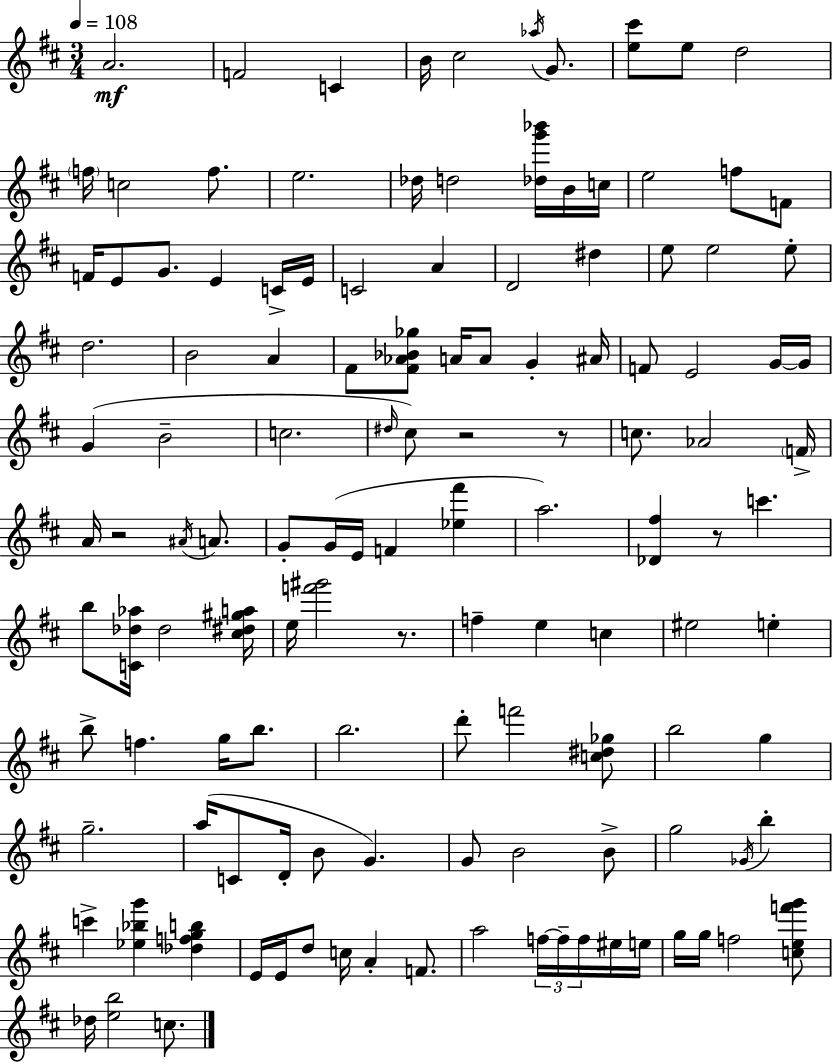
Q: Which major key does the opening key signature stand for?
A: D major